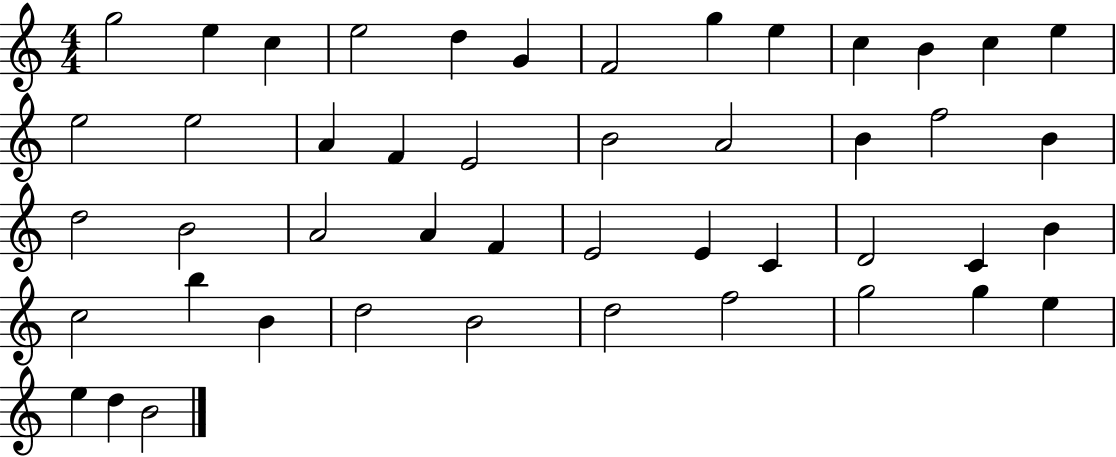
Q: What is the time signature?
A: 4/4